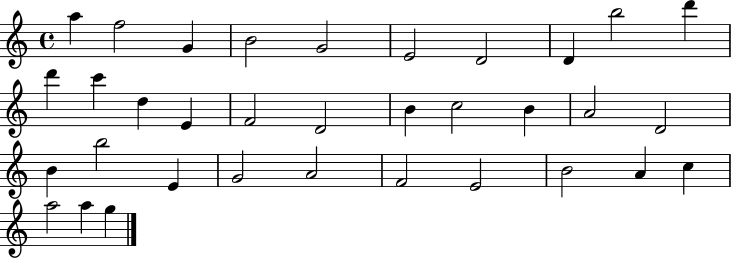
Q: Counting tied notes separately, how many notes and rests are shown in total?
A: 34